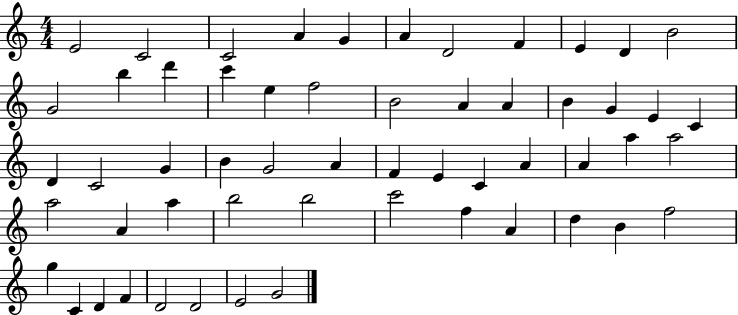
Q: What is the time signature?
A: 4/4